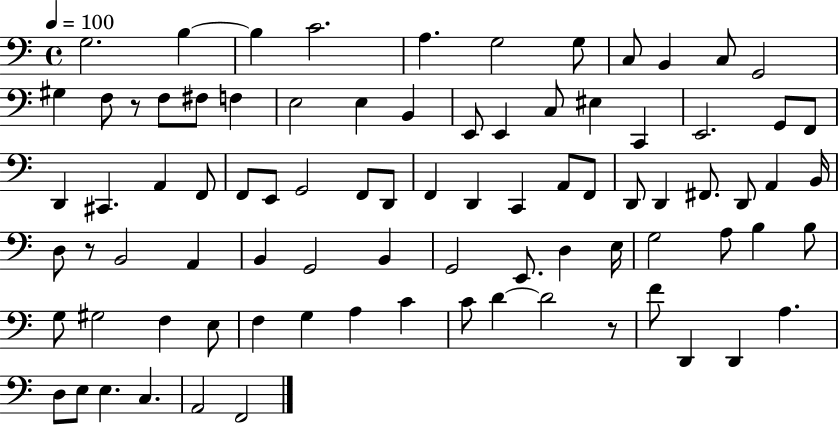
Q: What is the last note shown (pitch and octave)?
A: F2